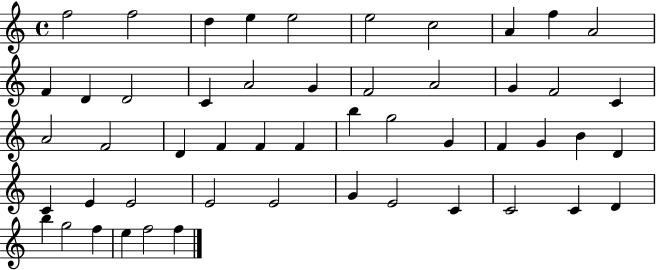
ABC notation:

X:1
T:
M:C
L:1/8
K:C
f4 f4 | d2 e2 e4 | e4 c4 | A2 f2 A4 |
F2 D2 D4 | C2 A4 G2 | F4 A4 | G2 F4 C2 |
A4 F4 | D2 F2 F2 F2 | b2 g4 G2 | F2 G2 B2 D2 |
C2 E2 E4 | E4 E4 | G2 E4 C2 | C4 C2 D2 |
b2 g4 f2 | e2 f4 f2 |]